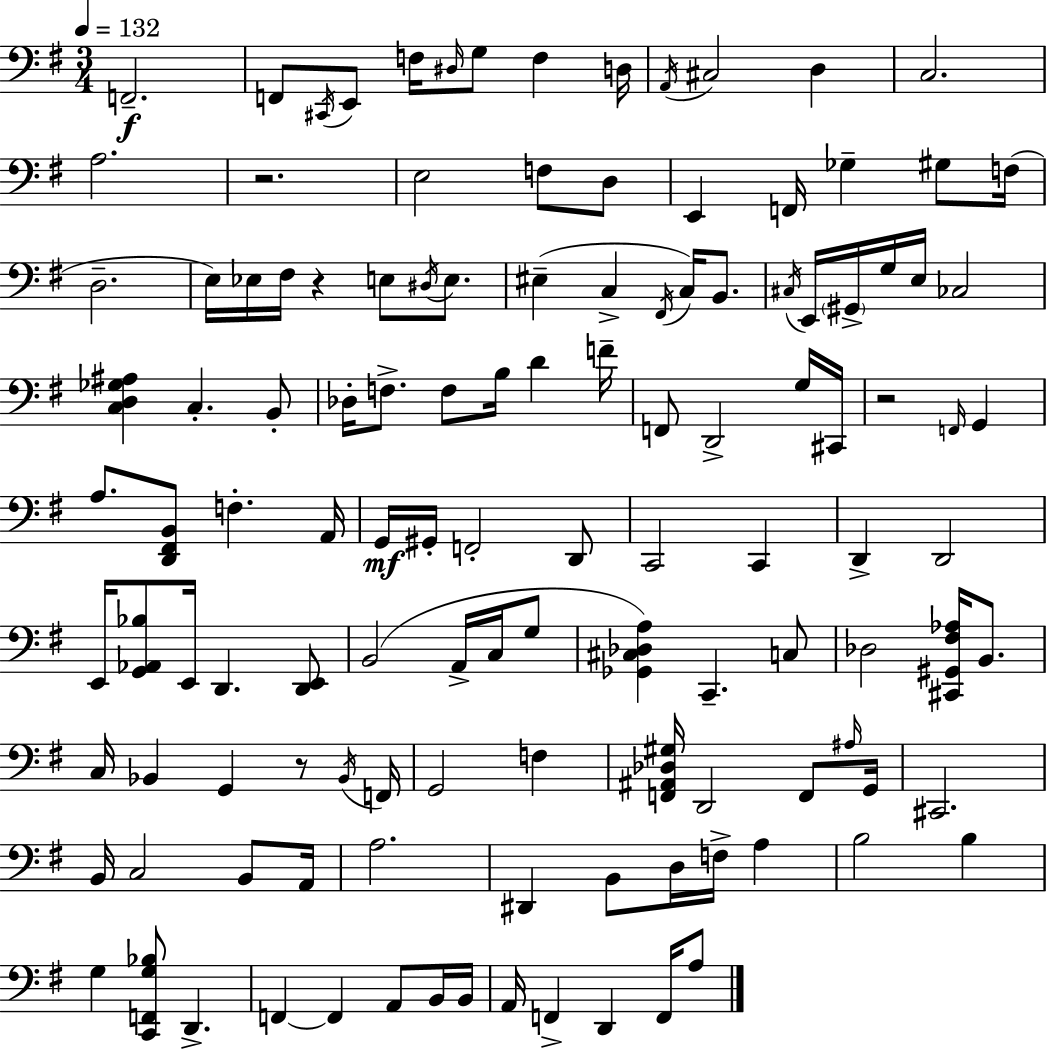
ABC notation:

X:1
T:
M:3/4
L:1/8
Q:1/4=132
K:Em clef=bass
!f!!tenuto!=F,,6 | =F,, {/^C,,/2} E,, =F,/2 {^D,/2} G, =F,2 =D,/2 | {/A,,/2} ^C,4 D,2 | C,6 |
A,6 | z6 | E,4 =F, D, | E,,2 =F,,/2 !tenuto!_G,2 ^G, (=F,/2 |
!tenuto!D,6 | E,/2) _E,/2 F,/2 z2 =E, {/^D,/2} =E,3/2 | (!tenuto!^E,2 !accent!C,2 {/F,,/2} C,/2) B,,3/2 | {/^C,/2} E,,/2 !accent!^G,,/2 =G,/2 E,/2 _C,4 |
[C,D,_G,^A,]2 .C,3 .B,, | ._D,/2 !accent!=F,3/2 =F, B,/2 =D2 !tenuto!=F/2 | =F,, !accent!D,,4 G,/2 ^C,,/2 | z4 {=F,,/2} G,,2 |
A,3/2 [D,,F,,B,,] .=F,3 A,,/2 | !mf!G,,/2 .^G,,/2 .=F,,4 D,, | C,,4 C,,2 | !accent!D,,2 D,,4 |
E,,/2 [G,,_A,,_B,] E,,/2 D,,3 [D,,E,,] | (B,,4 !accent!A,,/2 C,/2 G, | [_G,,^C,_D,A,]2) !tenuto!=C,,3 =C, | _D,4 [^C,,^G,,F,_A,]/2 B,,3/2 |
C,/2 _B,,2 G,,2 z {/_B,,/2} =F,,/2 | G,,4 =F,2 | [=F,,^A,,_D,^G,]/2 =D,,4 =F,, {^A,/2} =G,,/2 | ^C,,6 |
B,,/2 C,4 B,, A,,/2 | A,6 | ^D,,2 B,, =D,/2 !accent!=F,/2 A,2 | B,4 B,2 |
G,2 [C,,=F,,G,_B,] !accent!D,,3 | =F,,2- =F,,2 A,, B,,/2 B,,/2 | A,,/2 !accent!=F,,2 D,,2 =F,,/2 A, |]